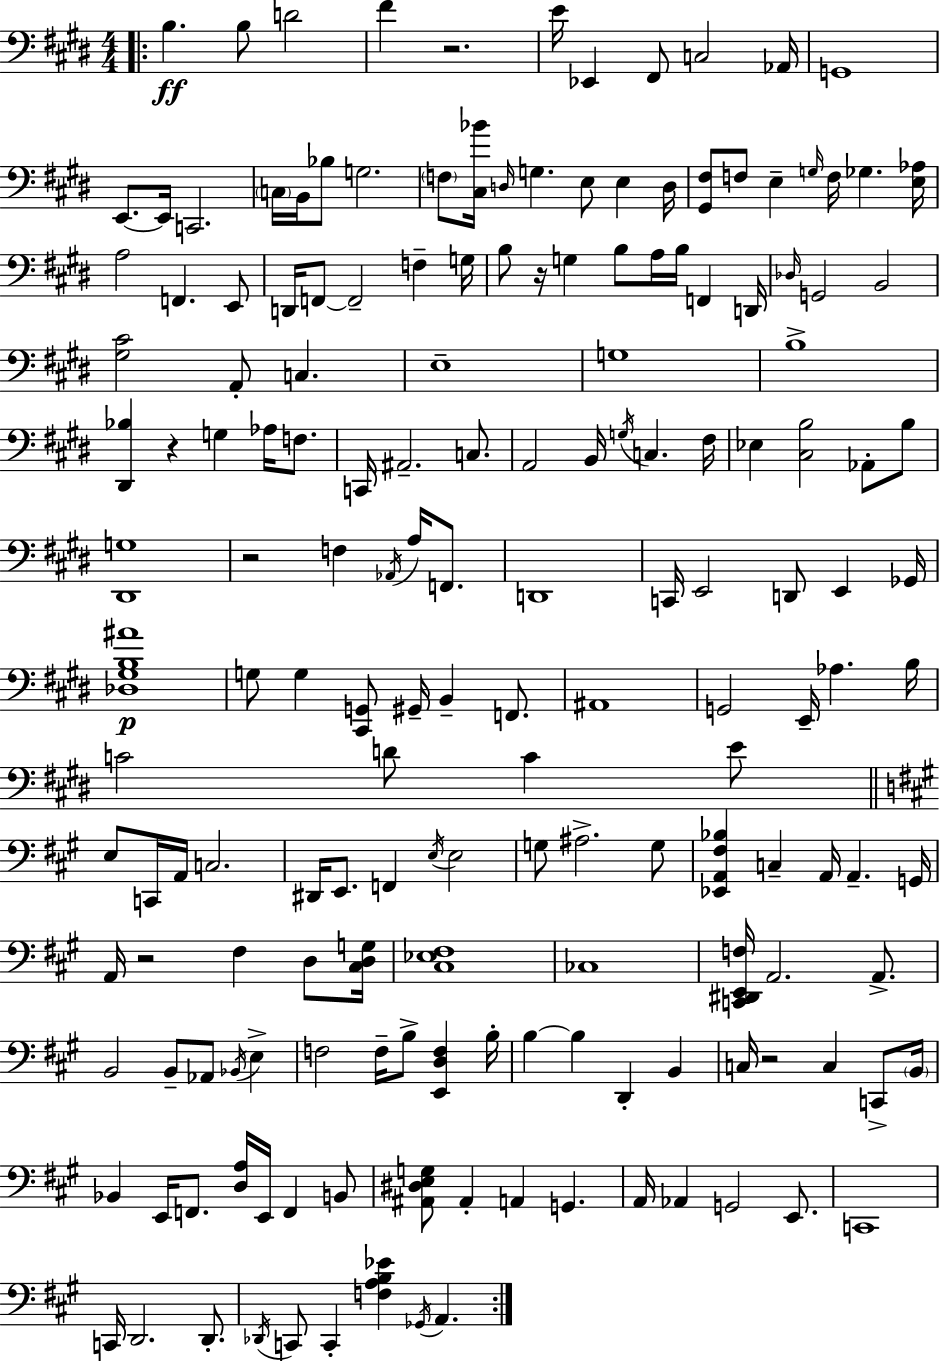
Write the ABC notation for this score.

X:1
T:
M:4/4
L:1/8
K:E clef=bass
|: !ff!B,3 B, =D4 | F2 z6 | E/2 _E,,2 F,, =C,4 _A,,/2 | =G,,8 |
E,,3/2- E,,/2 =C,,6 | =C,/2 B,,/2 _B, =G,6 | =F, [C,_B]/2 {=D,/2} =G,3 E, E,2 =D,/2 | [G,,F,] =F, !tenuto!E,2 {=G,/2} =F,/2 _G,3 [E,_A,]/2 |
A,4 =F,,3 E,, | =D,,/2 =F,,- !tenuto!=F,,4 !tenuto!=F,2 =G,/2 | B, z/2 =G,2 B, A,/2 B,/2 =F,,2 =D,,/2 | {_D,/2} =G,,4 B,,4 |
[G,C]4 .A,, =C,3 | !tenuto!E,8 | =G,8 | !accent!B,8 |
[D,,_B,]2 z2 =G,2 _A,/2 =F,3/2 | =C,,/2 !tenuto!^A,,6 =C,3/2 | A,,4 B,,/2 {/=G,/2} =C,3 F,/2 | _E,2 [C,B,]4 ._A,, B, |
[D,,=G,]8 | z4 =F,2 {/_A,,/2} =A,/2 =F,,3/2 | =D,,8 | =C,,/2 E,,4 =D,, E,,2 _G,,/2 |
!p![_D,G,B,^A]8 | =G, =G,2 [C,,=G,,] !tenuto!^G,,/2 !tenuto!B,,2 =F,,3/2 | ^A,,8 | =G,,4 !tenuto!E,,/2 _A,3 B,/2 |
=C4 =D =C2 E ||
K:A clef=bass
E, =C,,/2 A,,/2 =C,6 | ^D,,/2 E,,3/2 =F,,2 {/E,/2} E,4 | =G, !accent!^A,6 =G, | [_E,,A,,F,_B,]2 !tenuto!=C,2 A,,/2 !tenuto!A,,3 =G,,/2 |
A,,/2 z4 F,2 D, [C,D,=G,]/2 | [C,_E,F,]8 | _C,8 | [=C,,^D,,E,,=F,]/2 A,,6 !accent!A,,3/2 |
B,,4 !tenuto!B,, _A,, {/_B,,/2} !accent!E,2 | =F,4 !tenuto!=F,/2 !accent!B, [E,,D,=F,]2 .B,/2 | B,2- B,2 .D,,2 B,,2 | =C,/2 z4 =C,2 !accent!=C,, B,,/2 |
_B,,2 E,,/2 =F,,3/2 [D,A,]/2 E,,/2 =F,,2 =B,, | [^A,,^D,E,=G,] .^A,,2 =A,,2 =G,,3 | A,,/2 _A,,2 =G,,4 E,,3/2 | =C,,8 |
=C,,/2 D,,6 .D,,3/2 | {/_D,,/2} =C,, .=C,,2 [=F,A,B,_E]2 {/_G,,/2} A,,3 :|